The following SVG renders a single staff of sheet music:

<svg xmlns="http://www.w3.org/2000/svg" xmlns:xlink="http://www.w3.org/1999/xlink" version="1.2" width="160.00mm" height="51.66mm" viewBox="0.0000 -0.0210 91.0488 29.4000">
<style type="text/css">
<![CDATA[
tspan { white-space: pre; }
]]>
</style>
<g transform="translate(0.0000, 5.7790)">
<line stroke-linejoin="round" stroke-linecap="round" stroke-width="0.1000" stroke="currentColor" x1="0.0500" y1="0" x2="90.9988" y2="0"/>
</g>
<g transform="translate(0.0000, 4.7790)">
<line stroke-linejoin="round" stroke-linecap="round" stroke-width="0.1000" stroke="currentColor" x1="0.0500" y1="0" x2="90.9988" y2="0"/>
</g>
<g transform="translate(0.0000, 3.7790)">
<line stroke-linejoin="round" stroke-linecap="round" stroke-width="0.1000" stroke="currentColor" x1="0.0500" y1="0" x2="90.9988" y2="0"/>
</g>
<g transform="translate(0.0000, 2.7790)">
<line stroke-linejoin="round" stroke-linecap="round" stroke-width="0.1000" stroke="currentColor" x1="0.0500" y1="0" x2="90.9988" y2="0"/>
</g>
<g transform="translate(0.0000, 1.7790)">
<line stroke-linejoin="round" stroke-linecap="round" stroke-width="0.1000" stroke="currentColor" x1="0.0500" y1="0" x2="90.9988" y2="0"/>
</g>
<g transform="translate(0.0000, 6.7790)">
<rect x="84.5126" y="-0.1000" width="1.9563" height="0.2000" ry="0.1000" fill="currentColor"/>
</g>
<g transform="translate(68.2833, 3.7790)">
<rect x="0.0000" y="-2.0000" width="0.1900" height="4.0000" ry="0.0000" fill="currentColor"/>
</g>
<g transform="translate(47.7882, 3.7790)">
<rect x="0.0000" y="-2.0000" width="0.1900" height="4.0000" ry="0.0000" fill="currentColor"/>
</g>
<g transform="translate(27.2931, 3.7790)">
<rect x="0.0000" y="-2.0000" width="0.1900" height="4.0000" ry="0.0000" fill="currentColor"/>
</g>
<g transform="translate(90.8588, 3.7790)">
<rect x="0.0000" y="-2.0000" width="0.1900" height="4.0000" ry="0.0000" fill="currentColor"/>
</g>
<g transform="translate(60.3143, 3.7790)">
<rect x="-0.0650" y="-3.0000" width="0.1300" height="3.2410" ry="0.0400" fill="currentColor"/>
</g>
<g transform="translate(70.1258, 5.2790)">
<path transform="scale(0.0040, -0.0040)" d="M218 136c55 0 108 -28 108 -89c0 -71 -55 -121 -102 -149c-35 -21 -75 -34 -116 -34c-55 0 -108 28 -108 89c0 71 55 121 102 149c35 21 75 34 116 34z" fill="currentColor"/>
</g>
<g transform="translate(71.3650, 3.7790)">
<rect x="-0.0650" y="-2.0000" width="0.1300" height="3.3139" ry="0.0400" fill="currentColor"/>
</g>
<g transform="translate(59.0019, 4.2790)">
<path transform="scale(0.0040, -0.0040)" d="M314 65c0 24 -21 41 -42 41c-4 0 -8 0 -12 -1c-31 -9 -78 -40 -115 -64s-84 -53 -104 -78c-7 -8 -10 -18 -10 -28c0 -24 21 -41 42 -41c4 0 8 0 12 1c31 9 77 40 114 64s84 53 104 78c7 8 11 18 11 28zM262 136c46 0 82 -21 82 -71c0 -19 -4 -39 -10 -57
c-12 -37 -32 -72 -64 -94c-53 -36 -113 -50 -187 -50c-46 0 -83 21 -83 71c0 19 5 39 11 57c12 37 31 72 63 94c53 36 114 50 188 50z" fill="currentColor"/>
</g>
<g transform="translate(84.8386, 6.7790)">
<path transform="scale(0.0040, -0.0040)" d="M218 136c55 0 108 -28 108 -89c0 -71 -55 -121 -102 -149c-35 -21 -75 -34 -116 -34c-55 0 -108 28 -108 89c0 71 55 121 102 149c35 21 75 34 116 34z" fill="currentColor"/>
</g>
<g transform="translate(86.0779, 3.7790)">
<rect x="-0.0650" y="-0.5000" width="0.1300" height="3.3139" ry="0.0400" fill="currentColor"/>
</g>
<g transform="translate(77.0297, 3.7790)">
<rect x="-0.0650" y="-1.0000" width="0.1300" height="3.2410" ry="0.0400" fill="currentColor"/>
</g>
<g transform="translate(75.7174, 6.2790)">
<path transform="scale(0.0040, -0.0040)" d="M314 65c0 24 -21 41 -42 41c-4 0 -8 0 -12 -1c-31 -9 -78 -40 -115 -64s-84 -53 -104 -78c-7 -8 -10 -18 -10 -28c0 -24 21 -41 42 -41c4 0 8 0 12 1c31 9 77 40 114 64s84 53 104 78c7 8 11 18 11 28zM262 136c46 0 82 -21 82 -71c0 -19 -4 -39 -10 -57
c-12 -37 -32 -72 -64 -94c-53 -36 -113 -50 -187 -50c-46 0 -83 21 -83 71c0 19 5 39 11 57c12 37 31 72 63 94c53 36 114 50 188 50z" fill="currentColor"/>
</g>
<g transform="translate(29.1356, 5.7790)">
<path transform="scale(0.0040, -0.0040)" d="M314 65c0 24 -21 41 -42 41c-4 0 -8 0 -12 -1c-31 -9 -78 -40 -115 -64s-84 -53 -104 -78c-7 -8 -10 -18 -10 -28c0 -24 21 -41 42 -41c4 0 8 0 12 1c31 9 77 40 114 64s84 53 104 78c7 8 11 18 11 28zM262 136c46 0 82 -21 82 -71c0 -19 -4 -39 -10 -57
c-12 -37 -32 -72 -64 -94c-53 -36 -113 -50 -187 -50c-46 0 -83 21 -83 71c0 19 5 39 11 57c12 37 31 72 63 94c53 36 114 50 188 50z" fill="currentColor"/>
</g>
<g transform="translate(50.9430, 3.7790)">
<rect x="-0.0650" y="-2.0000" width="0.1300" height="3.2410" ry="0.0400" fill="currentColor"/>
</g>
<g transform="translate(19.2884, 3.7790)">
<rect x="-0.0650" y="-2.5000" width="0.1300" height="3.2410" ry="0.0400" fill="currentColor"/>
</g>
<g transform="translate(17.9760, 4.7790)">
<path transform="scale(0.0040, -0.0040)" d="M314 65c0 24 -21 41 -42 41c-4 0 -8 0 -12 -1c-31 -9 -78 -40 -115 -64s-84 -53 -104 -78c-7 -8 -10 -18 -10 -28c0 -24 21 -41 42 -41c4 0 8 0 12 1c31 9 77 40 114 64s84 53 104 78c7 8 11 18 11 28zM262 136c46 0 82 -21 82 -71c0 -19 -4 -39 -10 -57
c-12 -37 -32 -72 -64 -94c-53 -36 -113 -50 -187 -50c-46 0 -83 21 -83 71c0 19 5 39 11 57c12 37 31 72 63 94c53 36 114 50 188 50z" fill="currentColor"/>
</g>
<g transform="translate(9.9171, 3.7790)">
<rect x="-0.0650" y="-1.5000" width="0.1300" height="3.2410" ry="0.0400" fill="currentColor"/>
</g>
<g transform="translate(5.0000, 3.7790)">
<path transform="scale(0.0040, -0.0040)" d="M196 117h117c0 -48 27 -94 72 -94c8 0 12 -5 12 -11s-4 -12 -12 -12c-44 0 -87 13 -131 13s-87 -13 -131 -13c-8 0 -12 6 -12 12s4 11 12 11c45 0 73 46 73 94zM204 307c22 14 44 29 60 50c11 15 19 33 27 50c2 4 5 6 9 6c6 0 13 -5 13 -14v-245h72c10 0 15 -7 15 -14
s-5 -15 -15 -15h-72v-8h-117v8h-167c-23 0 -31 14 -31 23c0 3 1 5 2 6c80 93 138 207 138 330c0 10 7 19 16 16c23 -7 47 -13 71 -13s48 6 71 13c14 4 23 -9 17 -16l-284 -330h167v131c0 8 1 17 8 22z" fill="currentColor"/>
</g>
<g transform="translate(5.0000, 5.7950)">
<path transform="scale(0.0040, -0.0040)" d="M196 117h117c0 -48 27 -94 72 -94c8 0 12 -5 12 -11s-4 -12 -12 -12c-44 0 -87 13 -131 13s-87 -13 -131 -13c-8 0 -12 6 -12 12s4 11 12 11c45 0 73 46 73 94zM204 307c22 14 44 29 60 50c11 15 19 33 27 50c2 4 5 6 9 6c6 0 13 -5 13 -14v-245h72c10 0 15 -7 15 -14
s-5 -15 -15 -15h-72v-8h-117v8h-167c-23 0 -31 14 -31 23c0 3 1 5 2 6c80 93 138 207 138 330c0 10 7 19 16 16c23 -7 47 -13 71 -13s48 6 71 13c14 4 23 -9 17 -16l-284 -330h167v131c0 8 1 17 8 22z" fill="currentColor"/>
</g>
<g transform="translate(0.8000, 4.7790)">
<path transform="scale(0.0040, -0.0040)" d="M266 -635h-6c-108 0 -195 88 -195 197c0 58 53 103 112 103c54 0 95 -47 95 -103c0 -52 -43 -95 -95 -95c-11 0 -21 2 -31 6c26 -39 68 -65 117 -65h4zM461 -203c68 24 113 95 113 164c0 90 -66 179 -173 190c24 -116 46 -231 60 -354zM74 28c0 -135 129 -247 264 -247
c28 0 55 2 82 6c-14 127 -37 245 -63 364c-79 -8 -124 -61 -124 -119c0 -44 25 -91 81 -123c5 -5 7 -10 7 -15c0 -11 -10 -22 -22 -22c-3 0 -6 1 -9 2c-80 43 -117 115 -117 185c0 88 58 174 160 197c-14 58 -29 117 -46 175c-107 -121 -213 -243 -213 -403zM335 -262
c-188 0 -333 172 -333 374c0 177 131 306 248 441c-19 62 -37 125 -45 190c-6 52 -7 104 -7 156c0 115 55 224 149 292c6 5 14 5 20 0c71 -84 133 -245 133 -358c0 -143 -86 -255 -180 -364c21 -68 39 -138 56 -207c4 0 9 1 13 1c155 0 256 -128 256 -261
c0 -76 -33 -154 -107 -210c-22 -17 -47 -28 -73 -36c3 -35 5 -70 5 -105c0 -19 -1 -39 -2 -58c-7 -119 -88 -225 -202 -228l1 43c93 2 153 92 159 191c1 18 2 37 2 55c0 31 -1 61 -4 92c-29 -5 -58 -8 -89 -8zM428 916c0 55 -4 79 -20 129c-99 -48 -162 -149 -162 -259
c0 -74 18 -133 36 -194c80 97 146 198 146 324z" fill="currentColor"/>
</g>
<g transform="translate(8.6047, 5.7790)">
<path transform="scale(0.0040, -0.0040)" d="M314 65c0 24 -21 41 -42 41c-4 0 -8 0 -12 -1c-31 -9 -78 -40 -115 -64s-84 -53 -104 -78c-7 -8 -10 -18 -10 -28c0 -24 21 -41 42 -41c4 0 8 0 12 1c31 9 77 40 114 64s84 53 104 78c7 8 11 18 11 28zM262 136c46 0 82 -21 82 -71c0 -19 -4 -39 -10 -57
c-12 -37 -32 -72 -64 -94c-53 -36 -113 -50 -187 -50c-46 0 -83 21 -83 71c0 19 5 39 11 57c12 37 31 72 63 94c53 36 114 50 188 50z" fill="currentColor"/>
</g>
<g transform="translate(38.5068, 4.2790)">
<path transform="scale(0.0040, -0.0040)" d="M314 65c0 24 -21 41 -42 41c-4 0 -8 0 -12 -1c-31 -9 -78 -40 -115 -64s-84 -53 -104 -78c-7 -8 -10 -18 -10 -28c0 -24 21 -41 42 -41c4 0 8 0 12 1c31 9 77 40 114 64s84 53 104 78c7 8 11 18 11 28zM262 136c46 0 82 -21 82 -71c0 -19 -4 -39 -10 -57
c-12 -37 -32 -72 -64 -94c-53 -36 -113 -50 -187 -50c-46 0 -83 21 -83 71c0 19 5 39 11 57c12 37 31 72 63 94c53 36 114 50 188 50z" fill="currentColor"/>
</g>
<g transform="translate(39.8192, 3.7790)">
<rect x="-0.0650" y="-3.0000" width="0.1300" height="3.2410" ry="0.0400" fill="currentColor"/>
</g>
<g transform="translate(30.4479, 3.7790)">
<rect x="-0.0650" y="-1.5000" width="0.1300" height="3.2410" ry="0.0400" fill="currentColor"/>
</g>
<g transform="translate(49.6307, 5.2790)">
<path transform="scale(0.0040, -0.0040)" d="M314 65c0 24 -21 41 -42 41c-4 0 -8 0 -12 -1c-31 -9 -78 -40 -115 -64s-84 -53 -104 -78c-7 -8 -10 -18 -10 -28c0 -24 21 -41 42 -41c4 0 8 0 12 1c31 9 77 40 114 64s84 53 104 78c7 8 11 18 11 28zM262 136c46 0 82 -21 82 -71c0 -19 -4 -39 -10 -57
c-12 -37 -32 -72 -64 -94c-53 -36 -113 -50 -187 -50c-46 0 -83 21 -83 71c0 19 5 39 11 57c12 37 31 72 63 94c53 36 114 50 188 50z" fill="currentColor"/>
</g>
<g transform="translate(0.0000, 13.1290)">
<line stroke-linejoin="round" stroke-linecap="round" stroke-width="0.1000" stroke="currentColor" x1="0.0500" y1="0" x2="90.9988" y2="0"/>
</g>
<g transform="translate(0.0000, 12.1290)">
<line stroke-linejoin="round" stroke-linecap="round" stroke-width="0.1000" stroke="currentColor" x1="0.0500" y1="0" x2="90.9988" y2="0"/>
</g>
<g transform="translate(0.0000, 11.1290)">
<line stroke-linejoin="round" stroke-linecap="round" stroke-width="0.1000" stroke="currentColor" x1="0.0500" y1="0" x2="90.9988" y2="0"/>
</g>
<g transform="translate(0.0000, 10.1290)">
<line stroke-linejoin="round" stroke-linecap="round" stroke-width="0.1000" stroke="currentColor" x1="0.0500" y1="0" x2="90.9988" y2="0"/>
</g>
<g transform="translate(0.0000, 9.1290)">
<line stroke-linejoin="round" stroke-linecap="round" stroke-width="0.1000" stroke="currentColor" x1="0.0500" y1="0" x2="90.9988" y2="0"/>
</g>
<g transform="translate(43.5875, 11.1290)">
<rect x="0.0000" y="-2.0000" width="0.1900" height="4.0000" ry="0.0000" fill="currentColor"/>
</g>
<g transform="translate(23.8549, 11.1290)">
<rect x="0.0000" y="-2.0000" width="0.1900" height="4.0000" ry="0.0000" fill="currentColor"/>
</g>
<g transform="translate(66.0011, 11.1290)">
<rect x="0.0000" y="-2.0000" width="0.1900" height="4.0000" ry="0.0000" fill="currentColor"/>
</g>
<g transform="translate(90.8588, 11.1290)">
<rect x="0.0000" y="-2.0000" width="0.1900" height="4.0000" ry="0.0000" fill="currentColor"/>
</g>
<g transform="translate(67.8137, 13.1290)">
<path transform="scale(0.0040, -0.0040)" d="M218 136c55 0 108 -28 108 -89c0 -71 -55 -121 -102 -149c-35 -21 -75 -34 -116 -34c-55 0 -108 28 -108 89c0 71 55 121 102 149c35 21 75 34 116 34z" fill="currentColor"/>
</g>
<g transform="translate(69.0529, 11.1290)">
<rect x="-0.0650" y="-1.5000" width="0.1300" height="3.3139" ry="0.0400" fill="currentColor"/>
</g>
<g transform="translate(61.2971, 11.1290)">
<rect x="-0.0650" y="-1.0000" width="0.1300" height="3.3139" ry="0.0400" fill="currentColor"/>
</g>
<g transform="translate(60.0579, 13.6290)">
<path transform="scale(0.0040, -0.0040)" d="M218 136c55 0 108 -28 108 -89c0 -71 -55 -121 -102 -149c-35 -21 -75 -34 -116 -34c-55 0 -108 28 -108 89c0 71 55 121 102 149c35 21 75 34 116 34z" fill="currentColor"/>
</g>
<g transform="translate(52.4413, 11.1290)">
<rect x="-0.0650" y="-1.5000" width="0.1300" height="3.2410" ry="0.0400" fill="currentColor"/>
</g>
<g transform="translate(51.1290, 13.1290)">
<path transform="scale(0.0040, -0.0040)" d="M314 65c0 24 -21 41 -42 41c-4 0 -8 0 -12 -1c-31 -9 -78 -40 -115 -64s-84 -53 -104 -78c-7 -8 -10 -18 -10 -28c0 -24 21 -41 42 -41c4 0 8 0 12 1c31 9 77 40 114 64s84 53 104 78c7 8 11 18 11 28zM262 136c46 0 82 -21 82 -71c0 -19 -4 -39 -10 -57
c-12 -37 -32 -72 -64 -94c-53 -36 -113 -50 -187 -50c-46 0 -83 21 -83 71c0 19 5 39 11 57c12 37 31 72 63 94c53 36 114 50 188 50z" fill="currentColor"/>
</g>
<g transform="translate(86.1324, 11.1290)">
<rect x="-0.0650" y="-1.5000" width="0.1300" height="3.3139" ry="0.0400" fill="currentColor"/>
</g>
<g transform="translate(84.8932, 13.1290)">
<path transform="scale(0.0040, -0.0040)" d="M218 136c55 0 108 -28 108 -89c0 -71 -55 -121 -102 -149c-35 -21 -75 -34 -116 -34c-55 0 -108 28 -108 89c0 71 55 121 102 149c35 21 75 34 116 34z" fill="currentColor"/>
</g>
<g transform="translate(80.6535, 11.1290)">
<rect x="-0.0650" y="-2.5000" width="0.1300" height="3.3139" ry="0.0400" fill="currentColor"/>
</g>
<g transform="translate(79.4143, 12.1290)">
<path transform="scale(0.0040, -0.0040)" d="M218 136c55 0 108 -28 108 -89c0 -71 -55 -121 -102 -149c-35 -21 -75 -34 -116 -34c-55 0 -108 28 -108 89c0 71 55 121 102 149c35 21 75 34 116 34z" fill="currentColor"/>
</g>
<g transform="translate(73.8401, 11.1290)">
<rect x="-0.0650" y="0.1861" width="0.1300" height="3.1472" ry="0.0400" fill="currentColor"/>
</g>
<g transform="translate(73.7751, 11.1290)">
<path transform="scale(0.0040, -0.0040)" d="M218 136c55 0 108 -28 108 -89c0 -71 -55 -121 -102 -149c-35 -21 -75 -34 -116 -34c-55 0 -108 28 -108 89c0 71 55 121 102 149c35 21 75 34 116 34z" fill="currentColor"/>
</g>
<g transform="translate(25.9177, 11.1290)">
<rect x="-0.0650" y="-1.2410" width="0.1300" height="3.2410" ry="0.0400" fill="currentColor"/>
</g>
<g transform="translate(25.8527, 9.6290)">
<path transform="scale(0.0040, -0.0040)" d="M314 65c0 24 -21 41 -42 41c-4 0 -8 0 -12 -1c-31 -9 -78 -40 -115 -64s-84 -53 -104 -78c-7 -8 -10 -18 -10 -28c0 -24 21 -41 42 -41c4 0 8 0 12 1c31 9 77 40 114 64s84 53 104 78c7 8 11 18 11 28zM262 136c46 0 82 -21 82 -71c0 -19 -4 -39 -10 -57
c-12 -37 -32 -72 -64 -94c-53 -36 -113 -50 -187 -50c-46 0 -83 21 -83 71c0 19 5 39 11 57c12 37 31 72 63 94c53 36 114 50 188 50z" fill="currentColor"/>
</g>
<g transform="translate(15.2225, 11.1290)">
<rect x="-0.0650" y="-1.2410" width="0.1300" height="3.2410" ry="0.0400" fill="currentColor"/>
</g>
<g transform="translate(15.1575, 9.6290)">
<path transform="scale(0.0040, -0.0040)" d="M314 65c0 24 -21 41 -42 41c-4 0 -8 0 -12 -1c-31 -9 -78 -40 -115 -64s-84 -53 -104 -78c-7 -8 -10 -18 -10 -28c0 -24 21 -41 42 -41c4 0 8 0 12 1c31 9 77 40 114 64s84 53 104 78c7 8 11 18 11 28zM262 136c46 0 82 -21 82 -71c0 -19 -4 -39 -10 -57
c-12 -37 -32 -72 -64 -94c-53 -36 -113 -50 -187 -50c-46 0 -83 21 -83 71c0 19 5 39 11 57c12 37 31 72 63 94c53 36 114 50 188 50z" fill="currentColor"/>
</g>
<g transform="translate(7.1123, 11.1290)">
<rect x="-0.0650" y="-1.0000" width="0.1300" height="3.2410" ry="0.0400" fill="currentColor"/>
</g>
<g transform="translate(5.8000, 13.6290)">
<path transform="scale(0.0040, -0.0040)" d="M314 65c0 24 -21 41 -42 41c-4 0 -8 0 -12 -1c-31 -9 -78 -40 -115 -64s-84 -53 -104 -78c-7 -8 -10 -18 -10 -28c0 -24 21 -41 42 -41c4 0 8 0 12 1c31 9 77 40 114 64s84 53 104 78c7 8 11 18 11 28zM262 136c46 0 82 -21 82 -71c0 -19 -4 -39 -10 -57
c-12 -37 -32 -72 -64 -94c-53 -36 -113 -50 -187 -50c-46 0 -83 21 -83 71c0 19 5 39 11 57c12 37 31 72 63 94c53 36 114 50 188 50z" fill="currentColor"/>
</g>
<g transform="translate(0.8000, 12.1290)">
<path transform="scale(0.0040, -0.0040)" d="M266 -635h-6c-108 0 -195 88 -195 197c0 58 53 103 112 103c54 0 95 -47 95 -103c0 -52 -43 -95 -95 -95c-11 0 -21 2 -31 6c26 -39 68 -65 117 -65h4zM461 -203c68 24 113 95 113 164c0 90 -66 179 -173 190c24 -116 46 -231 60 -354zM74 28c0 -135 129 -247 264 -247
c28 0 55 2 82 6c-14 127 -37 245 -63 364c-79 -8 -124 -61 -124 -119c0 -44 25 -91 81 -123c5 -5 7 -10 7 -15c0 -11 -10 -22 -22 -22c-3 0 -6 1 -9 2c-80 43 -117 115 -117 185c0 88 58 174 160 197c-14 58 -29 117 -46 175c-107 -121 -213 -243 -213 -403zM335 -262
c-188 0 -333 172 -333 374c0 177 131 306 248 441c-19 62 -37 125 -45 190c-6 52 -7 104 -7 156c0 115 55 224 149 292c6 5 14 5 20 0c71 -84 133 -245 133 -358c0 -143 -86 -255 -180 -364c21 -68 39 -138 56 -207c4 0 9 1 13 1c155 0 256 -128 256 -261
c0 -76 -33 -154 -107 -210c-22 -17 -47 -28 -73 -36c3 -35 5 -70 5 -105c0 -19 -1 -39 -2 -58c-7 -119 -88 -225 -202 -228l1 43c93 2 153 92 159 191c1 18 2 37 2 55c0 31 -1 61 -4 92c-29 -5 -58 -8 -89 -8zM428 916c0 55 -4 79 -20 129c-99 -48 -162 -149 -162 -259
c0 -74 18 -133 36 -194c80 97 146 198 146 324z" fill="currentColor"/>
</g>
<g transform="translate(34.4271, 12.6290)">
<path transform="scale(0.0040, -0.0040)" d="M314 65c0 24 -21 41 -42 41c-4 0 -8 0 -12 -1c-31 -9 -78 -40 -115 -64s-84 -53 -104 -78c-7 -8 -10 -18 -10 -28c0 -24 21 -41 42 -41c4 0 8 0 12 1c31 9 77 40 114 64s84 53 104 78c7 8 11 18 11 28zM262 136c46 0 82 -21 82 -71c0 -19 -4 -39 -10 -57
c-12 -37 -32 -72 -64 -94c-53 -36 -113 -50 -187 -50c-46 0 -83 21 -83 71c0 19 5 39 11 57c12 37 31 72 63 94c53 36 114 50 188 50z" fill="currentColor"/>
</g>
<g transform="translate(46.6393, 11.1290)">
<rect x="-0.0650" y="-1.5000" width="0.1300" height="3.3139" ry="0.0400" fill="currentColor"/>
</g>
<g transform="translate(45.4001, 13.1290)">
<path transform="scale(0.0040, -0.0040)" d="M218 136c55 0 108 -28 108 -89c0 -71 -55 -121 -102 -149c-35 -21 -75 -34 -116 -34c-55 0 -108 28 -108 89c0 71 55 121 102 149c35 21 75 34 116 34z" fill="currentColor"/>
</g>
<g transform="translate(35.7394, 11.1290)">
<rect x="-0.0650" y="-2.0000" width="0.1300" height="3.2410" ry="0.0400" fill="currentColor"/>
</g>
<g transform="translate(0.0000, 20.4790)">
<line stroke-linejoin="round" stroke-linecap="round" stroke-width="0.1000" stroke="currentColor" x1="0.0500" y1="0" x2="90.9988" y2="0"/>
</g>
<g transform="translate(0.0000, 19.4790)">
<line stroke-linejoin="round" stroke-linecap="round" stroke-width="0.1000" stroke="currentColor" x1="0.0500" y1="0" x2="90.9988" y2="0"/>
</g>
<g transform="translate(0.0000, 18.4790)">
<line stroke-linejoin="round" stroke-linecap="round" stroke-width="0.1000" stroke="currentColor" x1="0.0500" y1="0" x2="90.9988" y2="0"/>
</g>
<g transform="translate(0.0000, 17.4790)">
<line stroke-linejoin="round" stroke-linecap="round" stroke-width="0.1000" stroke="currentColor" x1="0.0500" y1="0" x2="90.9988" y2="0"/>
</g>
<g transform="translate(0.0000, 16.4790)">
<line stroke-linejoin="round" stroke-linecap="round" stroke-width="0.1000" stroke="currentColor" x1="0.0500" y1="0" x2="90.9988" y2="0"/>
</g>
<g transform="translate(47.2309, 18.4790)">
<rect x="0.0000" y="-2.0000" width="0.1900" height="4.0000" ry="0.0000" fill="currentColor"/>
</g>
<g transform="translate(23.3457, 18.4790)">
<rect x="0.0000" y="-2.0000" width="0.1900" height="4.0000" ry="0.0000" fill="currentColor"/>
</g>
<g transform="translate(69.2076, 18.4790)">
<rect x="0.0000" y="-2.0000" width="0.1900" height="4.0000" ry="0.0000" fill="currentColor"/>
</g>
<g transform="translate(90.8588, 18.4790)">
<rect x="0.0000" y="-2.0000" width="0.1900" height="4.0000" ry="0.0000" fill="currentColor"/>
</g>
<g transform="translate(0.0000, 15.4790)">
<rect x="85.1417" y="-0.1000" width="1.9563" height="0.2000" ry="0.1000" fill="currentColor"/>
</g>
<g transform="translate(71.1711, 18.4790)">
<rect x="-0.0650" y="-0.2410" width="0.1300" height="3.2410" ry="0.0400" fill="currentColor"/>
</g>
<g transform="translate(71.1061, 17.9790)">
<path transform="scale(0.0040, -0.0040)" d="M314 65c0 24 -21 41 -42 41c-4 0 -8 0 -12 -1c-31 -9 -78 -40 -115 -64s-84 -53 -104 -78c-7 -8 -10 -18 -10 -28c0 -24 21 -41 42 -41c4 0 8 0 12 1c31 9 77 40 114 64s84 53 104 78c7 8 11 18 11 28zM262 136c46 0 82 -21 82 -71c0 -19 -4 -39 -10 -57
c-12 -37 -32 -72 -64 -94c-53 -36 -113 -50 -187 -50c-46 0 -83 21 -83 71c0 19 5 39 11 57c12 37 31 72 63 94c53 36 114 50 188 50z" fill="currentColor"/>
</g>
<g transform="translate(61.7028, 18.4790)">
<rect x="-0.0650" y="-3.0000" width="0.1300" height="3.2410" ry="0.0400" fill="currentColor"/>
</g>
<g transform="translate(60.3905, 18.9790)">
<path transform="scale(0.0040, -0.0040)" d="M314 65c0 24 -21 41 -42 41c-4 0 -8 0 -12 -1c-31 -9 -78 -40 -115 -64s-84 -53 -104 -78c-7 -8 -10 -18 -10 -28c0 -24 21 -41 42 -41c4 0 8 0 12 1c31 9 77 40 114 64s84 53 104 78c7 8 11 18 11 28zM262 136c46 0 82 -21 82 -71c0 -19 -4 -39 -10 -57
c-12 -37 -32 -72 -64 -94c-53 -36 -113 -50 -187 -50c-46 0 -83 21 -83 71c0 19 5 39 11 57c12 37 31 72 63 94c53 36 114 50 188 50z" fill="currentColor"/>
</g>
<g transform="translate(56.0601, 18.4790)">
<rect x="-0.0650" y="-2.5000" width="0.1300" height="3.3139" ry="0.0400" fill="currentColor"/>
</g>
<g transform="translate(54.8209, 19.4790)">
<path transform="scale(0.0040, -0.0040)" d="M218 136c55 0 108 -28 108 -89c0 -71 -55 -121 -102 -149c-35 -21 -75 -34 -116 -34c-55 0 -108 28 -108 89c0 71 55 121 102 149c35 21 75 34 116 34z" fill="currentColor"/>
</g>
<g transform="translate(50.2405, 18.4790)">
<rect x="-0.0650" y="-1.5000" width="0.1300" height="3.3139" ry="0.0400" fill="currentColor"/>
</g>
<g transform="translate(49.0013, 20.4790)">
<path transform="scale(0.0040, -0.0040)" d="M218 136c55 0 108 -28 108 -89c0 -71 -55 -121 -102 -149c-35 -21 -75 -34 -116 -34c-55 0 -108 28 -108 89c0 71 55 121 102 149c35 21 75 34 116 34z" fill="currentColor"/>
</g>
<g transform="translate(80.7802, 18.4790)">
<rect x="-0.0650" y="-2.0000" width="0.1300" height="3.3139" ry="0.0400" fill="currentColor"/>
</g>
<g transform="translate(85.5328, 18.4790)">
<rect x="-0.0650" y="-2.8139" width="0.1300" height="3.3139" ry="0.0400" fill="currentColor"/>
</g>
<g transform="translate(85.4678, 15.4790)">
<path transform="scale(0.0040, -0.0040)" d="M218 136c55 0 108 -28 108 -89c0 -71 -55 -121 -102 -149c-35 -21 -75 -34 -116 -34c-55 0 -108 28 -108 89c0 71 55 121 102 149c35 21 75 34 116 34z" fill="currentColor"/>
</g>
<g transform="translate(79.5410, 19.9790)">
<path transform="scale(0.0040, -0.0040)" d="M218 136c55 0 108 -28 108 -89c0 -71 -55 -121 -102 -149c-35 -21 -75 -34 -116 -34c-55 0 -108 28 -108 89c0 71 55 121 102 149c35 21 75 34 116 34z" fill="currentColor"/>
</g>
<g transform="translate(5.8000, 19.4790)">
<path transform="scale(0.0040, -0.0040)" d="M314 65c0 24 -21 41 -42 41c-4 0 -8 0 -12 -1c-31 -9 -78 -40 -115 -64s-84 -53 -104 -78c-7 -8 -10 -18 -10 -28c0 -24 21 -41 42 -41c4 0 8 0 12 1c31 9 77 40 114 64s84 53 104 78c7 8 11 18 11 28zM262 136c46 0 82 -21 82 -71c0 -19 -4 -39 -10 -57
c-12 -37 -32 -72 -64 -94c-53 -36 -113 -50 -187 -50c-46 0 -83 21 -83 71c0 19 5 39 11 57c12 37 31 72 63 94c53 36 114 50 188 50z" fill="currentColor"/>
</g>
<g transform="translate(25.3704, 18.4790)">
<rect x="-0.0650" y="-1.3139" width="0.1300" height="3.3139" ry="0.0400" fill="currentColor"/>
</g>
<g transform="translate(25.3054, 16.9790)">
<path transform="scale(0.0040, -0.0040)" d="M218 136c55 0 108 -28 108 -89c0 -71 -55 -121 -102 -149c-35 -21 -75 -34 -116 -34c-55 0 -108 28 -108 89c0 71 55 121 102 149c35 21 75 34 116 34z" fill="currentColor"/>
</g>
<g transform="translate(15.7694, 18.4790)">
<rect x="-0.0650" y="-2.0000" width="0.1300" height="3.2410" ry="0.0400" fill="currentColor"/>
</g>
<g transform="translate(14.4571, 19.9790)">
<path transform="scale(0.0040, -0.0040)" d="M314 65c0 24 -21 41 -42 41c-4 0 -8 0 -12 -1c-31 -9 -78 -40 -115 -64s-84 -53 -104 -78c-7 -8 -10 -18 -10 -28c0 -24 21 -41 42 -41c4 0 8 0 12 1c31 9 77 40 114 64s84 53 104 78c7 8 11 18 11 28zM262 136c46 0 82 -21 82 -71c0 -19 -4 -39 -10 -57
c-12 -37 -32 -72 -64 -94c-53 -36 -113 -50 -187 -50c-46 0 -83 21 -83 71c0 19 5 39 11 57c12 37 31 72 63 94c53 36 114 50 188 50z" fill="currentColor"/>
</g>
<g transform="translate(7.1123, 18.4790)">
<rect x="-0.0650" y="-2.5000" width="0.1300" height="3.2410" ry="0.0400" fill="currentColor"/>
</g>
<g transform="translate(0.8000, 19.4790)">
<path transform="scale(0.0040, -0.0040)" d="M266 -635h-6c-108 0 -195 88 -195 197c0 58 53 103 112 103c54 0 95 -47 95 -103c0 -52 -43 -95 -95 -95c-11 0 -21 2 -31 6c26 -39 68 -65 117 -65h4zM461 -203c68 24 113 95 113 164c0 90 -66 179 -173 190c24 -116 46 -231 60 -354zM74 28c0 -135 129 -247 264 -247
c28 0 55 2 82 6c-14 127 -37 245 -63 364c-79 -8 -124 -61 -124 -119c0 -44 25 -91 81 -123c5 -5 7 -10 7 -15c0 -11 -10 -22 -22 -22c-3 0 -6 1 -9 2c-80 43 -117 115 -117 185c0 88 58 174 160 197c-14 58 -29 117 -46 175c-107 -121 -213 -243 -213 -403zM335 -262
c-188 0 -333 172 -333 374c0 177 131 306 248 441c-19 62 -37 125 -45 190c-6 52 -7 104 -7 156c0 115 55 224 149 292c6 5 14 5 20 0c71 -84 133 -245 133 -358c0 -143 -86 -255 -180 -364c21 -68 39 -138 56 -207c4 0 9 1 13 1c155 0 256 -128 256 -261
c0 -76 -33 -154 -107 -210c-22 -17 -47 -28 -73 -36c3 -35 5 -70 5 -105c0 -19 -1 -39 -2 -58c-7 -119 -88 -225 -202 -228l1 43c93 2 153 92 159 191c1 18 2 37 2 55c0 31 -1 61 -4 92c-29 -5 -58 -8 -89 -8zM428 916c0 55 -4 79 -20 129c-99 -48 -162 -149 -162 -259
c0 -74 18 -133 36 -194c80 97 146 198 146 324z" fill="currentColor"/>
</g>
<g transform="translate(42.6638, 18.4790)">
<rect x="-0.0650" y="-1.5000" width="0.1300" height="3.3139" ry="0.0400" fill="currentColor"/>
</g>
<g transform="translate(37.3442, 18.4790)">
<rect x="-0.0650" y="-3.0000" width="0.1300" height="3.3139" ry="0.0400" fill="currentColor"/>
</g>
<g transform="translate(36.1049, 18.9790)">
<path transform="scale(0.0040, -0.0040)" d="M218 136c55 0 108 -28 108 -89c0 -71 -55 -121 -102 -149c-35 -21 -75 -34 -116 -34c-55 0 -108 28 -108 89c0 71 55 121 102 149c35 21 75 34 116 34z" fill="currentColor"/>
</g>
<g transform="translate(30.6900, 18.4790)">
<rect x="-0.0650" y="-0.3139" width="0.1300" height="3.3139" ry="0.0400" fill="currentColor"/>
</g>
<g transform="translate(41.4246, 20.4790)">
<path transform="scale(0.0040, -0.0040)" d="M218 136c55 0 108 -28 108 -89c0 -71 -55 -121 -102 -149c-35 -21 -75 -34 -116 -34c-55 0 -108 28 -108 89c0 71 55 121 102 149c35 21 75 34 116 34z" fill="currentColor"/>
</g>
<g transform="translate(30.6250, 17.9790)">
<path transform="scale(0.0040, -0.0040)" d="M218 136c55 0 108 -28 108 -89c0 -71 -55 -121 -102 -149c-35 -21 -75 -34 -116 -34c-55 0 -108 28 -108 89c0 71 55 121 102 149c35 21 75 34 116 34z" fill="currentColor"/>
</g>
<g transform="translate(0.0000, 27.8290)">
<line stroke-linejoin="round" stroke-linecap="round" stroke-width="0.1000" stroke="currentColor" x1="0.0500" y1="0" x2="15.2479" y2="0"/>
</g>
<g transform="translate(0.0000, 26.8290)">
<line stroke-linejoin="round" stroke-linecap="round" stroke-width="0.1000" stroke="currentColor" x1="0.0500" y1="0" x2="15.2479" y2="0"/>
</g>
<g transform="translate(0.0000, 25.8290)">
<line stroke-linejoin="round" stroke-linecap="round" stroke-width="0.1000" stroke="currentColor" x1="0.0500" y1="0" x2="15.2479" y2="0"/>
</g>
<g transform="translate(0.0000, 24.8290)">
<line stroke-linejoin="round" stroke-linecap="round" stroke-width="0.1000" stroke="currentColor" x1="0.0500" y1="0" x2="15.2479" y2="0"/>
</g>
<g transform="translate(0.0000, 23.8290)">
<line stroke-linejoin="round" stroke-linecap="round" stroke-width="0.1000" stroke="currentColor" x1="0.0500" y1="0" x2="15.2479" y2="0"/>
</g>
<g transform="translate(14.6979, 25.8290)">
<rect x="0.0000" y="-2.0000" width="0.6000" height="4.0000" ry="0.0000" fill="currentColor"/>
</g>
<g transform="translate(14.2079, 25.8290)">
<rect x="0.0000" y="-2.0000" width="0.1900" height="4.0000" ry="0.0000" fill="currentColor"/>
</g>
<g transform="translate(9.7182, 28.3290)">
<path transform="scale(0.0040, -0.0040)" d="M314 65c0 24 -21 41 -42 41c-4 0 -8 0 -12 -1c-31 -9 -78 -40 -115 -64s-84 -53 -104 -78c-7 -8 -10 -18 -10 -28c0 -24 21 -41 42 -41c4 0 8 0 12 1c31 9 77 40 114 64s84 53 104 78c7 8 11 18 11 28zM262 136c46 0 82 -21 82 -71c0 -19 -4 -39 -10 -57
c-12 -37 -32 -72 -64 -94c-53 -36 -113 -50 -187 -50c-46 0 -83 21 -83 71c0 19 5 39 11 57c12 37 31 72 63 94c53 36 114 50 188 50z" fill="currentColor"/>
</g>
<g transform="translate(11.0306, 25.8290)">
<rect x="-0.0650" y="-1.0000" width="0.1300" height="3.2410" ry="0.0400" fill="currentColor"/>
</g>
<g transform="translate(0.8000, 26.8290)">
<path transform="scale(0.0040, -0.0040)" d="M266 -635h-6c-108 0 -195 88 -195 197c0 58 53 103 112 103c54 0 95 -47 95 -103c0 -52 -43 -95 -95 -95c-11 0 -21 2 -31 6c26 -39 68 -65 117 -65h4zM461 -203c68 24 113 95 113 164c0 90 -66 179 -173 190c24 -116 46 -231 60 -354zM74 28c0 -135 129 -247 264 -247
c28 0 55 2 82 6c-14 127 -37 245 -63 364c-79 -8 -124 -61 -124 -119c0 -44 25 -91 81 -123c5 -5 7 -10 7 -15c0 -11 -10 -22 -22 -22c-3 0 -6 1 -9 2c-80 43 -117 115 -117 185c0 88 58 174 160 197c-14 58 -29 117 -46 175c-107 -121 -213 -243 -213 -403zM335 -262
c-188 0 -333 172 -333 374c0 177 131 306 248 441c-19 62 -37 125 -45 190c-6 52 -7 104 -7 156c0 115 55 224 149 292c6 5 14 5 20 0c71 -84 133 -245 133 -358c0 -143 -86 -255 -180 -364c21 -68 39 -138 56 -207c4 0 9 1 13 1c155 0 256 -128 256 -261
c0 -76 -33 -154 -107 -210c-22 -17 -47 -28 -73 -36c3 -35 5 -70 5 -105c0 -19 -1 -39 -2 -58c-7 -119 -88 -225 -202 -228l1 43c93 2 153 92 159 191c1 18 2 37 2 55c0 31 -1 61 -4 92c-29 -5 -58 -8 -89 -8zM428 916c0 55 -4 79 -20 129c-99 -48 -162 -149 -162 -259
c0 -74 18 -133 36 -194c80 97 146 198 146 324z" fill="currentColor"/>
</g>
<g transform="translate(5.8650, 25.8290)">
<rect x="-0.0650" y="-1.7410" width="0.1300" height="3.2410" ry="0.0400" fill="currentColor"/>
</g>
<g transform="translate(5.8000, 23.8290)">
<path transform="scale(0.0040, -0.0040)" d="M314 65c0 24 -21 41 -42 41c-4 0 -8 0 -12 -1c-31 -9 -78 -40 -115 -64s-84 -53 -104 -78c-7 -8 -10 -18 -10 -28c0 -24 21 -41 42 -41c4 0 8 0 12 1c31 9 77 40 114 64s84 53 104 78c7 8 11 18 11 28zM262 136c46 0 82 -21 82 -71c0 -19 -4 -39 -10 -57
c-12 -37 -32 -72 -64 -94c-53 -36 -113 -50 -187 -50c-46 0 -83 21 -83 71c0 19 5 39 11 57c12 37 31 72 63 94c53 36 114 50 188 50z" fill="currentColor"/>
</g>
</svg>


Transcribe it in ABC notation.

X:1
T:
M:4/4
L:1/8
K:C
E4 G4 | E4 A4 | F4 A4 | F2 D4 C2 |
D4 e4 | e4 F4 | E2 E4 D2 | E2 B2 G2 E2 |
G4 F4 | e2 c2 A2 E2 | E2 G2 A4 | c4 F2 a2 |
f4 D4 |]